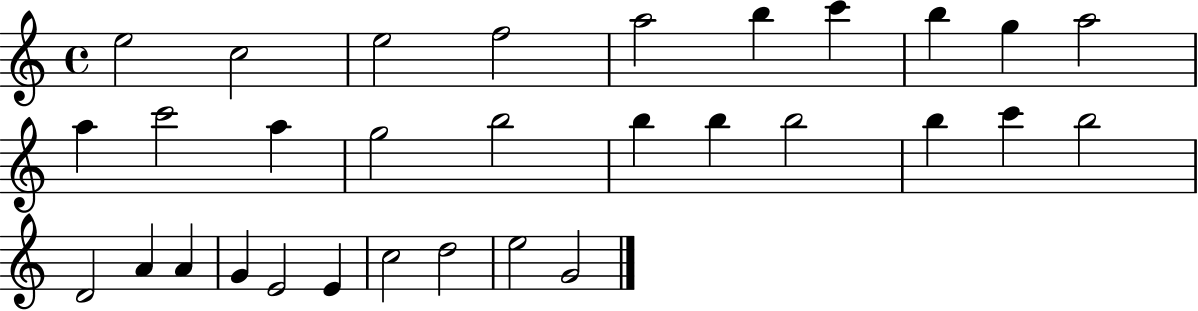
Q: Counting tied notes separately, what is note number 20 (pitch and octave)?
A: C6